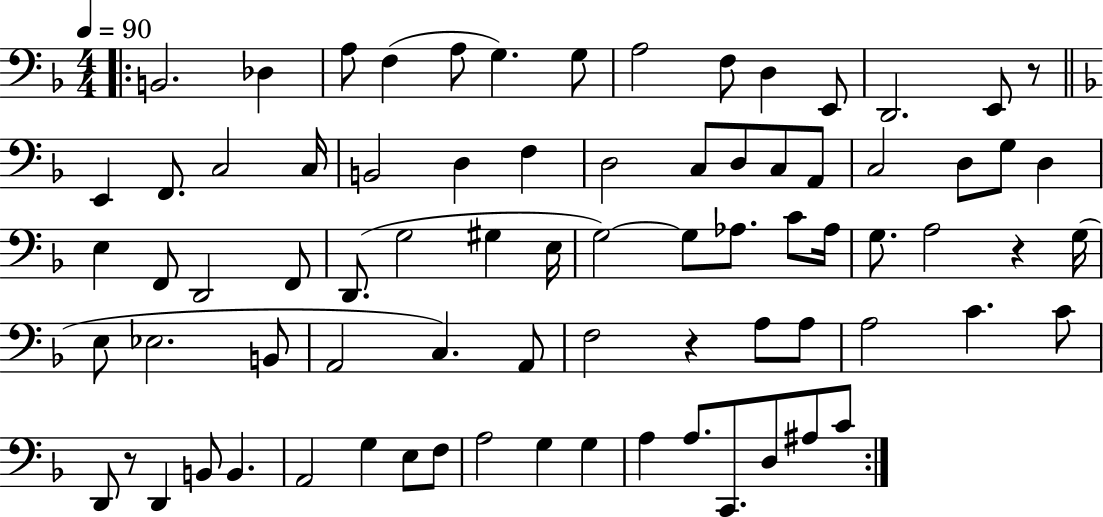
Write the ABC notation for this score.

X:1
T:
M:4/4
L:1/8
Q:1/4=90
K:F clef=bass
|: =B,,6 _D,2 | A, (F,2 A, G,3) G, | A,4 F, D,2 E,, | D,,6 E,, z ||
K:F clef=bass
E,,2 F,,3/2 C,4 C,/2 | =B,,4 D,2 F,2 | D,4 C, D, C, A,, | C,4 D, G, D,2 |
E,2 F,, D,,4 F,, | (D,,3/2 G,4 ^G,2 E,/2 | G,4-) G, _A,3/2 C _A,/2 | G,3/2 A,4 z2 (G,/2 |
E, _E,6 =B,, | A,,4 C,3) A,, | F,4 z2 A, A, | A,4 C3 C |
D,, z D,,2 =B,, =B,,3 | A,,4 G,2 E, F, | A,4 G,2 G,2 | A,2 A,3/2 C,,3/2 D, ^A, C :|